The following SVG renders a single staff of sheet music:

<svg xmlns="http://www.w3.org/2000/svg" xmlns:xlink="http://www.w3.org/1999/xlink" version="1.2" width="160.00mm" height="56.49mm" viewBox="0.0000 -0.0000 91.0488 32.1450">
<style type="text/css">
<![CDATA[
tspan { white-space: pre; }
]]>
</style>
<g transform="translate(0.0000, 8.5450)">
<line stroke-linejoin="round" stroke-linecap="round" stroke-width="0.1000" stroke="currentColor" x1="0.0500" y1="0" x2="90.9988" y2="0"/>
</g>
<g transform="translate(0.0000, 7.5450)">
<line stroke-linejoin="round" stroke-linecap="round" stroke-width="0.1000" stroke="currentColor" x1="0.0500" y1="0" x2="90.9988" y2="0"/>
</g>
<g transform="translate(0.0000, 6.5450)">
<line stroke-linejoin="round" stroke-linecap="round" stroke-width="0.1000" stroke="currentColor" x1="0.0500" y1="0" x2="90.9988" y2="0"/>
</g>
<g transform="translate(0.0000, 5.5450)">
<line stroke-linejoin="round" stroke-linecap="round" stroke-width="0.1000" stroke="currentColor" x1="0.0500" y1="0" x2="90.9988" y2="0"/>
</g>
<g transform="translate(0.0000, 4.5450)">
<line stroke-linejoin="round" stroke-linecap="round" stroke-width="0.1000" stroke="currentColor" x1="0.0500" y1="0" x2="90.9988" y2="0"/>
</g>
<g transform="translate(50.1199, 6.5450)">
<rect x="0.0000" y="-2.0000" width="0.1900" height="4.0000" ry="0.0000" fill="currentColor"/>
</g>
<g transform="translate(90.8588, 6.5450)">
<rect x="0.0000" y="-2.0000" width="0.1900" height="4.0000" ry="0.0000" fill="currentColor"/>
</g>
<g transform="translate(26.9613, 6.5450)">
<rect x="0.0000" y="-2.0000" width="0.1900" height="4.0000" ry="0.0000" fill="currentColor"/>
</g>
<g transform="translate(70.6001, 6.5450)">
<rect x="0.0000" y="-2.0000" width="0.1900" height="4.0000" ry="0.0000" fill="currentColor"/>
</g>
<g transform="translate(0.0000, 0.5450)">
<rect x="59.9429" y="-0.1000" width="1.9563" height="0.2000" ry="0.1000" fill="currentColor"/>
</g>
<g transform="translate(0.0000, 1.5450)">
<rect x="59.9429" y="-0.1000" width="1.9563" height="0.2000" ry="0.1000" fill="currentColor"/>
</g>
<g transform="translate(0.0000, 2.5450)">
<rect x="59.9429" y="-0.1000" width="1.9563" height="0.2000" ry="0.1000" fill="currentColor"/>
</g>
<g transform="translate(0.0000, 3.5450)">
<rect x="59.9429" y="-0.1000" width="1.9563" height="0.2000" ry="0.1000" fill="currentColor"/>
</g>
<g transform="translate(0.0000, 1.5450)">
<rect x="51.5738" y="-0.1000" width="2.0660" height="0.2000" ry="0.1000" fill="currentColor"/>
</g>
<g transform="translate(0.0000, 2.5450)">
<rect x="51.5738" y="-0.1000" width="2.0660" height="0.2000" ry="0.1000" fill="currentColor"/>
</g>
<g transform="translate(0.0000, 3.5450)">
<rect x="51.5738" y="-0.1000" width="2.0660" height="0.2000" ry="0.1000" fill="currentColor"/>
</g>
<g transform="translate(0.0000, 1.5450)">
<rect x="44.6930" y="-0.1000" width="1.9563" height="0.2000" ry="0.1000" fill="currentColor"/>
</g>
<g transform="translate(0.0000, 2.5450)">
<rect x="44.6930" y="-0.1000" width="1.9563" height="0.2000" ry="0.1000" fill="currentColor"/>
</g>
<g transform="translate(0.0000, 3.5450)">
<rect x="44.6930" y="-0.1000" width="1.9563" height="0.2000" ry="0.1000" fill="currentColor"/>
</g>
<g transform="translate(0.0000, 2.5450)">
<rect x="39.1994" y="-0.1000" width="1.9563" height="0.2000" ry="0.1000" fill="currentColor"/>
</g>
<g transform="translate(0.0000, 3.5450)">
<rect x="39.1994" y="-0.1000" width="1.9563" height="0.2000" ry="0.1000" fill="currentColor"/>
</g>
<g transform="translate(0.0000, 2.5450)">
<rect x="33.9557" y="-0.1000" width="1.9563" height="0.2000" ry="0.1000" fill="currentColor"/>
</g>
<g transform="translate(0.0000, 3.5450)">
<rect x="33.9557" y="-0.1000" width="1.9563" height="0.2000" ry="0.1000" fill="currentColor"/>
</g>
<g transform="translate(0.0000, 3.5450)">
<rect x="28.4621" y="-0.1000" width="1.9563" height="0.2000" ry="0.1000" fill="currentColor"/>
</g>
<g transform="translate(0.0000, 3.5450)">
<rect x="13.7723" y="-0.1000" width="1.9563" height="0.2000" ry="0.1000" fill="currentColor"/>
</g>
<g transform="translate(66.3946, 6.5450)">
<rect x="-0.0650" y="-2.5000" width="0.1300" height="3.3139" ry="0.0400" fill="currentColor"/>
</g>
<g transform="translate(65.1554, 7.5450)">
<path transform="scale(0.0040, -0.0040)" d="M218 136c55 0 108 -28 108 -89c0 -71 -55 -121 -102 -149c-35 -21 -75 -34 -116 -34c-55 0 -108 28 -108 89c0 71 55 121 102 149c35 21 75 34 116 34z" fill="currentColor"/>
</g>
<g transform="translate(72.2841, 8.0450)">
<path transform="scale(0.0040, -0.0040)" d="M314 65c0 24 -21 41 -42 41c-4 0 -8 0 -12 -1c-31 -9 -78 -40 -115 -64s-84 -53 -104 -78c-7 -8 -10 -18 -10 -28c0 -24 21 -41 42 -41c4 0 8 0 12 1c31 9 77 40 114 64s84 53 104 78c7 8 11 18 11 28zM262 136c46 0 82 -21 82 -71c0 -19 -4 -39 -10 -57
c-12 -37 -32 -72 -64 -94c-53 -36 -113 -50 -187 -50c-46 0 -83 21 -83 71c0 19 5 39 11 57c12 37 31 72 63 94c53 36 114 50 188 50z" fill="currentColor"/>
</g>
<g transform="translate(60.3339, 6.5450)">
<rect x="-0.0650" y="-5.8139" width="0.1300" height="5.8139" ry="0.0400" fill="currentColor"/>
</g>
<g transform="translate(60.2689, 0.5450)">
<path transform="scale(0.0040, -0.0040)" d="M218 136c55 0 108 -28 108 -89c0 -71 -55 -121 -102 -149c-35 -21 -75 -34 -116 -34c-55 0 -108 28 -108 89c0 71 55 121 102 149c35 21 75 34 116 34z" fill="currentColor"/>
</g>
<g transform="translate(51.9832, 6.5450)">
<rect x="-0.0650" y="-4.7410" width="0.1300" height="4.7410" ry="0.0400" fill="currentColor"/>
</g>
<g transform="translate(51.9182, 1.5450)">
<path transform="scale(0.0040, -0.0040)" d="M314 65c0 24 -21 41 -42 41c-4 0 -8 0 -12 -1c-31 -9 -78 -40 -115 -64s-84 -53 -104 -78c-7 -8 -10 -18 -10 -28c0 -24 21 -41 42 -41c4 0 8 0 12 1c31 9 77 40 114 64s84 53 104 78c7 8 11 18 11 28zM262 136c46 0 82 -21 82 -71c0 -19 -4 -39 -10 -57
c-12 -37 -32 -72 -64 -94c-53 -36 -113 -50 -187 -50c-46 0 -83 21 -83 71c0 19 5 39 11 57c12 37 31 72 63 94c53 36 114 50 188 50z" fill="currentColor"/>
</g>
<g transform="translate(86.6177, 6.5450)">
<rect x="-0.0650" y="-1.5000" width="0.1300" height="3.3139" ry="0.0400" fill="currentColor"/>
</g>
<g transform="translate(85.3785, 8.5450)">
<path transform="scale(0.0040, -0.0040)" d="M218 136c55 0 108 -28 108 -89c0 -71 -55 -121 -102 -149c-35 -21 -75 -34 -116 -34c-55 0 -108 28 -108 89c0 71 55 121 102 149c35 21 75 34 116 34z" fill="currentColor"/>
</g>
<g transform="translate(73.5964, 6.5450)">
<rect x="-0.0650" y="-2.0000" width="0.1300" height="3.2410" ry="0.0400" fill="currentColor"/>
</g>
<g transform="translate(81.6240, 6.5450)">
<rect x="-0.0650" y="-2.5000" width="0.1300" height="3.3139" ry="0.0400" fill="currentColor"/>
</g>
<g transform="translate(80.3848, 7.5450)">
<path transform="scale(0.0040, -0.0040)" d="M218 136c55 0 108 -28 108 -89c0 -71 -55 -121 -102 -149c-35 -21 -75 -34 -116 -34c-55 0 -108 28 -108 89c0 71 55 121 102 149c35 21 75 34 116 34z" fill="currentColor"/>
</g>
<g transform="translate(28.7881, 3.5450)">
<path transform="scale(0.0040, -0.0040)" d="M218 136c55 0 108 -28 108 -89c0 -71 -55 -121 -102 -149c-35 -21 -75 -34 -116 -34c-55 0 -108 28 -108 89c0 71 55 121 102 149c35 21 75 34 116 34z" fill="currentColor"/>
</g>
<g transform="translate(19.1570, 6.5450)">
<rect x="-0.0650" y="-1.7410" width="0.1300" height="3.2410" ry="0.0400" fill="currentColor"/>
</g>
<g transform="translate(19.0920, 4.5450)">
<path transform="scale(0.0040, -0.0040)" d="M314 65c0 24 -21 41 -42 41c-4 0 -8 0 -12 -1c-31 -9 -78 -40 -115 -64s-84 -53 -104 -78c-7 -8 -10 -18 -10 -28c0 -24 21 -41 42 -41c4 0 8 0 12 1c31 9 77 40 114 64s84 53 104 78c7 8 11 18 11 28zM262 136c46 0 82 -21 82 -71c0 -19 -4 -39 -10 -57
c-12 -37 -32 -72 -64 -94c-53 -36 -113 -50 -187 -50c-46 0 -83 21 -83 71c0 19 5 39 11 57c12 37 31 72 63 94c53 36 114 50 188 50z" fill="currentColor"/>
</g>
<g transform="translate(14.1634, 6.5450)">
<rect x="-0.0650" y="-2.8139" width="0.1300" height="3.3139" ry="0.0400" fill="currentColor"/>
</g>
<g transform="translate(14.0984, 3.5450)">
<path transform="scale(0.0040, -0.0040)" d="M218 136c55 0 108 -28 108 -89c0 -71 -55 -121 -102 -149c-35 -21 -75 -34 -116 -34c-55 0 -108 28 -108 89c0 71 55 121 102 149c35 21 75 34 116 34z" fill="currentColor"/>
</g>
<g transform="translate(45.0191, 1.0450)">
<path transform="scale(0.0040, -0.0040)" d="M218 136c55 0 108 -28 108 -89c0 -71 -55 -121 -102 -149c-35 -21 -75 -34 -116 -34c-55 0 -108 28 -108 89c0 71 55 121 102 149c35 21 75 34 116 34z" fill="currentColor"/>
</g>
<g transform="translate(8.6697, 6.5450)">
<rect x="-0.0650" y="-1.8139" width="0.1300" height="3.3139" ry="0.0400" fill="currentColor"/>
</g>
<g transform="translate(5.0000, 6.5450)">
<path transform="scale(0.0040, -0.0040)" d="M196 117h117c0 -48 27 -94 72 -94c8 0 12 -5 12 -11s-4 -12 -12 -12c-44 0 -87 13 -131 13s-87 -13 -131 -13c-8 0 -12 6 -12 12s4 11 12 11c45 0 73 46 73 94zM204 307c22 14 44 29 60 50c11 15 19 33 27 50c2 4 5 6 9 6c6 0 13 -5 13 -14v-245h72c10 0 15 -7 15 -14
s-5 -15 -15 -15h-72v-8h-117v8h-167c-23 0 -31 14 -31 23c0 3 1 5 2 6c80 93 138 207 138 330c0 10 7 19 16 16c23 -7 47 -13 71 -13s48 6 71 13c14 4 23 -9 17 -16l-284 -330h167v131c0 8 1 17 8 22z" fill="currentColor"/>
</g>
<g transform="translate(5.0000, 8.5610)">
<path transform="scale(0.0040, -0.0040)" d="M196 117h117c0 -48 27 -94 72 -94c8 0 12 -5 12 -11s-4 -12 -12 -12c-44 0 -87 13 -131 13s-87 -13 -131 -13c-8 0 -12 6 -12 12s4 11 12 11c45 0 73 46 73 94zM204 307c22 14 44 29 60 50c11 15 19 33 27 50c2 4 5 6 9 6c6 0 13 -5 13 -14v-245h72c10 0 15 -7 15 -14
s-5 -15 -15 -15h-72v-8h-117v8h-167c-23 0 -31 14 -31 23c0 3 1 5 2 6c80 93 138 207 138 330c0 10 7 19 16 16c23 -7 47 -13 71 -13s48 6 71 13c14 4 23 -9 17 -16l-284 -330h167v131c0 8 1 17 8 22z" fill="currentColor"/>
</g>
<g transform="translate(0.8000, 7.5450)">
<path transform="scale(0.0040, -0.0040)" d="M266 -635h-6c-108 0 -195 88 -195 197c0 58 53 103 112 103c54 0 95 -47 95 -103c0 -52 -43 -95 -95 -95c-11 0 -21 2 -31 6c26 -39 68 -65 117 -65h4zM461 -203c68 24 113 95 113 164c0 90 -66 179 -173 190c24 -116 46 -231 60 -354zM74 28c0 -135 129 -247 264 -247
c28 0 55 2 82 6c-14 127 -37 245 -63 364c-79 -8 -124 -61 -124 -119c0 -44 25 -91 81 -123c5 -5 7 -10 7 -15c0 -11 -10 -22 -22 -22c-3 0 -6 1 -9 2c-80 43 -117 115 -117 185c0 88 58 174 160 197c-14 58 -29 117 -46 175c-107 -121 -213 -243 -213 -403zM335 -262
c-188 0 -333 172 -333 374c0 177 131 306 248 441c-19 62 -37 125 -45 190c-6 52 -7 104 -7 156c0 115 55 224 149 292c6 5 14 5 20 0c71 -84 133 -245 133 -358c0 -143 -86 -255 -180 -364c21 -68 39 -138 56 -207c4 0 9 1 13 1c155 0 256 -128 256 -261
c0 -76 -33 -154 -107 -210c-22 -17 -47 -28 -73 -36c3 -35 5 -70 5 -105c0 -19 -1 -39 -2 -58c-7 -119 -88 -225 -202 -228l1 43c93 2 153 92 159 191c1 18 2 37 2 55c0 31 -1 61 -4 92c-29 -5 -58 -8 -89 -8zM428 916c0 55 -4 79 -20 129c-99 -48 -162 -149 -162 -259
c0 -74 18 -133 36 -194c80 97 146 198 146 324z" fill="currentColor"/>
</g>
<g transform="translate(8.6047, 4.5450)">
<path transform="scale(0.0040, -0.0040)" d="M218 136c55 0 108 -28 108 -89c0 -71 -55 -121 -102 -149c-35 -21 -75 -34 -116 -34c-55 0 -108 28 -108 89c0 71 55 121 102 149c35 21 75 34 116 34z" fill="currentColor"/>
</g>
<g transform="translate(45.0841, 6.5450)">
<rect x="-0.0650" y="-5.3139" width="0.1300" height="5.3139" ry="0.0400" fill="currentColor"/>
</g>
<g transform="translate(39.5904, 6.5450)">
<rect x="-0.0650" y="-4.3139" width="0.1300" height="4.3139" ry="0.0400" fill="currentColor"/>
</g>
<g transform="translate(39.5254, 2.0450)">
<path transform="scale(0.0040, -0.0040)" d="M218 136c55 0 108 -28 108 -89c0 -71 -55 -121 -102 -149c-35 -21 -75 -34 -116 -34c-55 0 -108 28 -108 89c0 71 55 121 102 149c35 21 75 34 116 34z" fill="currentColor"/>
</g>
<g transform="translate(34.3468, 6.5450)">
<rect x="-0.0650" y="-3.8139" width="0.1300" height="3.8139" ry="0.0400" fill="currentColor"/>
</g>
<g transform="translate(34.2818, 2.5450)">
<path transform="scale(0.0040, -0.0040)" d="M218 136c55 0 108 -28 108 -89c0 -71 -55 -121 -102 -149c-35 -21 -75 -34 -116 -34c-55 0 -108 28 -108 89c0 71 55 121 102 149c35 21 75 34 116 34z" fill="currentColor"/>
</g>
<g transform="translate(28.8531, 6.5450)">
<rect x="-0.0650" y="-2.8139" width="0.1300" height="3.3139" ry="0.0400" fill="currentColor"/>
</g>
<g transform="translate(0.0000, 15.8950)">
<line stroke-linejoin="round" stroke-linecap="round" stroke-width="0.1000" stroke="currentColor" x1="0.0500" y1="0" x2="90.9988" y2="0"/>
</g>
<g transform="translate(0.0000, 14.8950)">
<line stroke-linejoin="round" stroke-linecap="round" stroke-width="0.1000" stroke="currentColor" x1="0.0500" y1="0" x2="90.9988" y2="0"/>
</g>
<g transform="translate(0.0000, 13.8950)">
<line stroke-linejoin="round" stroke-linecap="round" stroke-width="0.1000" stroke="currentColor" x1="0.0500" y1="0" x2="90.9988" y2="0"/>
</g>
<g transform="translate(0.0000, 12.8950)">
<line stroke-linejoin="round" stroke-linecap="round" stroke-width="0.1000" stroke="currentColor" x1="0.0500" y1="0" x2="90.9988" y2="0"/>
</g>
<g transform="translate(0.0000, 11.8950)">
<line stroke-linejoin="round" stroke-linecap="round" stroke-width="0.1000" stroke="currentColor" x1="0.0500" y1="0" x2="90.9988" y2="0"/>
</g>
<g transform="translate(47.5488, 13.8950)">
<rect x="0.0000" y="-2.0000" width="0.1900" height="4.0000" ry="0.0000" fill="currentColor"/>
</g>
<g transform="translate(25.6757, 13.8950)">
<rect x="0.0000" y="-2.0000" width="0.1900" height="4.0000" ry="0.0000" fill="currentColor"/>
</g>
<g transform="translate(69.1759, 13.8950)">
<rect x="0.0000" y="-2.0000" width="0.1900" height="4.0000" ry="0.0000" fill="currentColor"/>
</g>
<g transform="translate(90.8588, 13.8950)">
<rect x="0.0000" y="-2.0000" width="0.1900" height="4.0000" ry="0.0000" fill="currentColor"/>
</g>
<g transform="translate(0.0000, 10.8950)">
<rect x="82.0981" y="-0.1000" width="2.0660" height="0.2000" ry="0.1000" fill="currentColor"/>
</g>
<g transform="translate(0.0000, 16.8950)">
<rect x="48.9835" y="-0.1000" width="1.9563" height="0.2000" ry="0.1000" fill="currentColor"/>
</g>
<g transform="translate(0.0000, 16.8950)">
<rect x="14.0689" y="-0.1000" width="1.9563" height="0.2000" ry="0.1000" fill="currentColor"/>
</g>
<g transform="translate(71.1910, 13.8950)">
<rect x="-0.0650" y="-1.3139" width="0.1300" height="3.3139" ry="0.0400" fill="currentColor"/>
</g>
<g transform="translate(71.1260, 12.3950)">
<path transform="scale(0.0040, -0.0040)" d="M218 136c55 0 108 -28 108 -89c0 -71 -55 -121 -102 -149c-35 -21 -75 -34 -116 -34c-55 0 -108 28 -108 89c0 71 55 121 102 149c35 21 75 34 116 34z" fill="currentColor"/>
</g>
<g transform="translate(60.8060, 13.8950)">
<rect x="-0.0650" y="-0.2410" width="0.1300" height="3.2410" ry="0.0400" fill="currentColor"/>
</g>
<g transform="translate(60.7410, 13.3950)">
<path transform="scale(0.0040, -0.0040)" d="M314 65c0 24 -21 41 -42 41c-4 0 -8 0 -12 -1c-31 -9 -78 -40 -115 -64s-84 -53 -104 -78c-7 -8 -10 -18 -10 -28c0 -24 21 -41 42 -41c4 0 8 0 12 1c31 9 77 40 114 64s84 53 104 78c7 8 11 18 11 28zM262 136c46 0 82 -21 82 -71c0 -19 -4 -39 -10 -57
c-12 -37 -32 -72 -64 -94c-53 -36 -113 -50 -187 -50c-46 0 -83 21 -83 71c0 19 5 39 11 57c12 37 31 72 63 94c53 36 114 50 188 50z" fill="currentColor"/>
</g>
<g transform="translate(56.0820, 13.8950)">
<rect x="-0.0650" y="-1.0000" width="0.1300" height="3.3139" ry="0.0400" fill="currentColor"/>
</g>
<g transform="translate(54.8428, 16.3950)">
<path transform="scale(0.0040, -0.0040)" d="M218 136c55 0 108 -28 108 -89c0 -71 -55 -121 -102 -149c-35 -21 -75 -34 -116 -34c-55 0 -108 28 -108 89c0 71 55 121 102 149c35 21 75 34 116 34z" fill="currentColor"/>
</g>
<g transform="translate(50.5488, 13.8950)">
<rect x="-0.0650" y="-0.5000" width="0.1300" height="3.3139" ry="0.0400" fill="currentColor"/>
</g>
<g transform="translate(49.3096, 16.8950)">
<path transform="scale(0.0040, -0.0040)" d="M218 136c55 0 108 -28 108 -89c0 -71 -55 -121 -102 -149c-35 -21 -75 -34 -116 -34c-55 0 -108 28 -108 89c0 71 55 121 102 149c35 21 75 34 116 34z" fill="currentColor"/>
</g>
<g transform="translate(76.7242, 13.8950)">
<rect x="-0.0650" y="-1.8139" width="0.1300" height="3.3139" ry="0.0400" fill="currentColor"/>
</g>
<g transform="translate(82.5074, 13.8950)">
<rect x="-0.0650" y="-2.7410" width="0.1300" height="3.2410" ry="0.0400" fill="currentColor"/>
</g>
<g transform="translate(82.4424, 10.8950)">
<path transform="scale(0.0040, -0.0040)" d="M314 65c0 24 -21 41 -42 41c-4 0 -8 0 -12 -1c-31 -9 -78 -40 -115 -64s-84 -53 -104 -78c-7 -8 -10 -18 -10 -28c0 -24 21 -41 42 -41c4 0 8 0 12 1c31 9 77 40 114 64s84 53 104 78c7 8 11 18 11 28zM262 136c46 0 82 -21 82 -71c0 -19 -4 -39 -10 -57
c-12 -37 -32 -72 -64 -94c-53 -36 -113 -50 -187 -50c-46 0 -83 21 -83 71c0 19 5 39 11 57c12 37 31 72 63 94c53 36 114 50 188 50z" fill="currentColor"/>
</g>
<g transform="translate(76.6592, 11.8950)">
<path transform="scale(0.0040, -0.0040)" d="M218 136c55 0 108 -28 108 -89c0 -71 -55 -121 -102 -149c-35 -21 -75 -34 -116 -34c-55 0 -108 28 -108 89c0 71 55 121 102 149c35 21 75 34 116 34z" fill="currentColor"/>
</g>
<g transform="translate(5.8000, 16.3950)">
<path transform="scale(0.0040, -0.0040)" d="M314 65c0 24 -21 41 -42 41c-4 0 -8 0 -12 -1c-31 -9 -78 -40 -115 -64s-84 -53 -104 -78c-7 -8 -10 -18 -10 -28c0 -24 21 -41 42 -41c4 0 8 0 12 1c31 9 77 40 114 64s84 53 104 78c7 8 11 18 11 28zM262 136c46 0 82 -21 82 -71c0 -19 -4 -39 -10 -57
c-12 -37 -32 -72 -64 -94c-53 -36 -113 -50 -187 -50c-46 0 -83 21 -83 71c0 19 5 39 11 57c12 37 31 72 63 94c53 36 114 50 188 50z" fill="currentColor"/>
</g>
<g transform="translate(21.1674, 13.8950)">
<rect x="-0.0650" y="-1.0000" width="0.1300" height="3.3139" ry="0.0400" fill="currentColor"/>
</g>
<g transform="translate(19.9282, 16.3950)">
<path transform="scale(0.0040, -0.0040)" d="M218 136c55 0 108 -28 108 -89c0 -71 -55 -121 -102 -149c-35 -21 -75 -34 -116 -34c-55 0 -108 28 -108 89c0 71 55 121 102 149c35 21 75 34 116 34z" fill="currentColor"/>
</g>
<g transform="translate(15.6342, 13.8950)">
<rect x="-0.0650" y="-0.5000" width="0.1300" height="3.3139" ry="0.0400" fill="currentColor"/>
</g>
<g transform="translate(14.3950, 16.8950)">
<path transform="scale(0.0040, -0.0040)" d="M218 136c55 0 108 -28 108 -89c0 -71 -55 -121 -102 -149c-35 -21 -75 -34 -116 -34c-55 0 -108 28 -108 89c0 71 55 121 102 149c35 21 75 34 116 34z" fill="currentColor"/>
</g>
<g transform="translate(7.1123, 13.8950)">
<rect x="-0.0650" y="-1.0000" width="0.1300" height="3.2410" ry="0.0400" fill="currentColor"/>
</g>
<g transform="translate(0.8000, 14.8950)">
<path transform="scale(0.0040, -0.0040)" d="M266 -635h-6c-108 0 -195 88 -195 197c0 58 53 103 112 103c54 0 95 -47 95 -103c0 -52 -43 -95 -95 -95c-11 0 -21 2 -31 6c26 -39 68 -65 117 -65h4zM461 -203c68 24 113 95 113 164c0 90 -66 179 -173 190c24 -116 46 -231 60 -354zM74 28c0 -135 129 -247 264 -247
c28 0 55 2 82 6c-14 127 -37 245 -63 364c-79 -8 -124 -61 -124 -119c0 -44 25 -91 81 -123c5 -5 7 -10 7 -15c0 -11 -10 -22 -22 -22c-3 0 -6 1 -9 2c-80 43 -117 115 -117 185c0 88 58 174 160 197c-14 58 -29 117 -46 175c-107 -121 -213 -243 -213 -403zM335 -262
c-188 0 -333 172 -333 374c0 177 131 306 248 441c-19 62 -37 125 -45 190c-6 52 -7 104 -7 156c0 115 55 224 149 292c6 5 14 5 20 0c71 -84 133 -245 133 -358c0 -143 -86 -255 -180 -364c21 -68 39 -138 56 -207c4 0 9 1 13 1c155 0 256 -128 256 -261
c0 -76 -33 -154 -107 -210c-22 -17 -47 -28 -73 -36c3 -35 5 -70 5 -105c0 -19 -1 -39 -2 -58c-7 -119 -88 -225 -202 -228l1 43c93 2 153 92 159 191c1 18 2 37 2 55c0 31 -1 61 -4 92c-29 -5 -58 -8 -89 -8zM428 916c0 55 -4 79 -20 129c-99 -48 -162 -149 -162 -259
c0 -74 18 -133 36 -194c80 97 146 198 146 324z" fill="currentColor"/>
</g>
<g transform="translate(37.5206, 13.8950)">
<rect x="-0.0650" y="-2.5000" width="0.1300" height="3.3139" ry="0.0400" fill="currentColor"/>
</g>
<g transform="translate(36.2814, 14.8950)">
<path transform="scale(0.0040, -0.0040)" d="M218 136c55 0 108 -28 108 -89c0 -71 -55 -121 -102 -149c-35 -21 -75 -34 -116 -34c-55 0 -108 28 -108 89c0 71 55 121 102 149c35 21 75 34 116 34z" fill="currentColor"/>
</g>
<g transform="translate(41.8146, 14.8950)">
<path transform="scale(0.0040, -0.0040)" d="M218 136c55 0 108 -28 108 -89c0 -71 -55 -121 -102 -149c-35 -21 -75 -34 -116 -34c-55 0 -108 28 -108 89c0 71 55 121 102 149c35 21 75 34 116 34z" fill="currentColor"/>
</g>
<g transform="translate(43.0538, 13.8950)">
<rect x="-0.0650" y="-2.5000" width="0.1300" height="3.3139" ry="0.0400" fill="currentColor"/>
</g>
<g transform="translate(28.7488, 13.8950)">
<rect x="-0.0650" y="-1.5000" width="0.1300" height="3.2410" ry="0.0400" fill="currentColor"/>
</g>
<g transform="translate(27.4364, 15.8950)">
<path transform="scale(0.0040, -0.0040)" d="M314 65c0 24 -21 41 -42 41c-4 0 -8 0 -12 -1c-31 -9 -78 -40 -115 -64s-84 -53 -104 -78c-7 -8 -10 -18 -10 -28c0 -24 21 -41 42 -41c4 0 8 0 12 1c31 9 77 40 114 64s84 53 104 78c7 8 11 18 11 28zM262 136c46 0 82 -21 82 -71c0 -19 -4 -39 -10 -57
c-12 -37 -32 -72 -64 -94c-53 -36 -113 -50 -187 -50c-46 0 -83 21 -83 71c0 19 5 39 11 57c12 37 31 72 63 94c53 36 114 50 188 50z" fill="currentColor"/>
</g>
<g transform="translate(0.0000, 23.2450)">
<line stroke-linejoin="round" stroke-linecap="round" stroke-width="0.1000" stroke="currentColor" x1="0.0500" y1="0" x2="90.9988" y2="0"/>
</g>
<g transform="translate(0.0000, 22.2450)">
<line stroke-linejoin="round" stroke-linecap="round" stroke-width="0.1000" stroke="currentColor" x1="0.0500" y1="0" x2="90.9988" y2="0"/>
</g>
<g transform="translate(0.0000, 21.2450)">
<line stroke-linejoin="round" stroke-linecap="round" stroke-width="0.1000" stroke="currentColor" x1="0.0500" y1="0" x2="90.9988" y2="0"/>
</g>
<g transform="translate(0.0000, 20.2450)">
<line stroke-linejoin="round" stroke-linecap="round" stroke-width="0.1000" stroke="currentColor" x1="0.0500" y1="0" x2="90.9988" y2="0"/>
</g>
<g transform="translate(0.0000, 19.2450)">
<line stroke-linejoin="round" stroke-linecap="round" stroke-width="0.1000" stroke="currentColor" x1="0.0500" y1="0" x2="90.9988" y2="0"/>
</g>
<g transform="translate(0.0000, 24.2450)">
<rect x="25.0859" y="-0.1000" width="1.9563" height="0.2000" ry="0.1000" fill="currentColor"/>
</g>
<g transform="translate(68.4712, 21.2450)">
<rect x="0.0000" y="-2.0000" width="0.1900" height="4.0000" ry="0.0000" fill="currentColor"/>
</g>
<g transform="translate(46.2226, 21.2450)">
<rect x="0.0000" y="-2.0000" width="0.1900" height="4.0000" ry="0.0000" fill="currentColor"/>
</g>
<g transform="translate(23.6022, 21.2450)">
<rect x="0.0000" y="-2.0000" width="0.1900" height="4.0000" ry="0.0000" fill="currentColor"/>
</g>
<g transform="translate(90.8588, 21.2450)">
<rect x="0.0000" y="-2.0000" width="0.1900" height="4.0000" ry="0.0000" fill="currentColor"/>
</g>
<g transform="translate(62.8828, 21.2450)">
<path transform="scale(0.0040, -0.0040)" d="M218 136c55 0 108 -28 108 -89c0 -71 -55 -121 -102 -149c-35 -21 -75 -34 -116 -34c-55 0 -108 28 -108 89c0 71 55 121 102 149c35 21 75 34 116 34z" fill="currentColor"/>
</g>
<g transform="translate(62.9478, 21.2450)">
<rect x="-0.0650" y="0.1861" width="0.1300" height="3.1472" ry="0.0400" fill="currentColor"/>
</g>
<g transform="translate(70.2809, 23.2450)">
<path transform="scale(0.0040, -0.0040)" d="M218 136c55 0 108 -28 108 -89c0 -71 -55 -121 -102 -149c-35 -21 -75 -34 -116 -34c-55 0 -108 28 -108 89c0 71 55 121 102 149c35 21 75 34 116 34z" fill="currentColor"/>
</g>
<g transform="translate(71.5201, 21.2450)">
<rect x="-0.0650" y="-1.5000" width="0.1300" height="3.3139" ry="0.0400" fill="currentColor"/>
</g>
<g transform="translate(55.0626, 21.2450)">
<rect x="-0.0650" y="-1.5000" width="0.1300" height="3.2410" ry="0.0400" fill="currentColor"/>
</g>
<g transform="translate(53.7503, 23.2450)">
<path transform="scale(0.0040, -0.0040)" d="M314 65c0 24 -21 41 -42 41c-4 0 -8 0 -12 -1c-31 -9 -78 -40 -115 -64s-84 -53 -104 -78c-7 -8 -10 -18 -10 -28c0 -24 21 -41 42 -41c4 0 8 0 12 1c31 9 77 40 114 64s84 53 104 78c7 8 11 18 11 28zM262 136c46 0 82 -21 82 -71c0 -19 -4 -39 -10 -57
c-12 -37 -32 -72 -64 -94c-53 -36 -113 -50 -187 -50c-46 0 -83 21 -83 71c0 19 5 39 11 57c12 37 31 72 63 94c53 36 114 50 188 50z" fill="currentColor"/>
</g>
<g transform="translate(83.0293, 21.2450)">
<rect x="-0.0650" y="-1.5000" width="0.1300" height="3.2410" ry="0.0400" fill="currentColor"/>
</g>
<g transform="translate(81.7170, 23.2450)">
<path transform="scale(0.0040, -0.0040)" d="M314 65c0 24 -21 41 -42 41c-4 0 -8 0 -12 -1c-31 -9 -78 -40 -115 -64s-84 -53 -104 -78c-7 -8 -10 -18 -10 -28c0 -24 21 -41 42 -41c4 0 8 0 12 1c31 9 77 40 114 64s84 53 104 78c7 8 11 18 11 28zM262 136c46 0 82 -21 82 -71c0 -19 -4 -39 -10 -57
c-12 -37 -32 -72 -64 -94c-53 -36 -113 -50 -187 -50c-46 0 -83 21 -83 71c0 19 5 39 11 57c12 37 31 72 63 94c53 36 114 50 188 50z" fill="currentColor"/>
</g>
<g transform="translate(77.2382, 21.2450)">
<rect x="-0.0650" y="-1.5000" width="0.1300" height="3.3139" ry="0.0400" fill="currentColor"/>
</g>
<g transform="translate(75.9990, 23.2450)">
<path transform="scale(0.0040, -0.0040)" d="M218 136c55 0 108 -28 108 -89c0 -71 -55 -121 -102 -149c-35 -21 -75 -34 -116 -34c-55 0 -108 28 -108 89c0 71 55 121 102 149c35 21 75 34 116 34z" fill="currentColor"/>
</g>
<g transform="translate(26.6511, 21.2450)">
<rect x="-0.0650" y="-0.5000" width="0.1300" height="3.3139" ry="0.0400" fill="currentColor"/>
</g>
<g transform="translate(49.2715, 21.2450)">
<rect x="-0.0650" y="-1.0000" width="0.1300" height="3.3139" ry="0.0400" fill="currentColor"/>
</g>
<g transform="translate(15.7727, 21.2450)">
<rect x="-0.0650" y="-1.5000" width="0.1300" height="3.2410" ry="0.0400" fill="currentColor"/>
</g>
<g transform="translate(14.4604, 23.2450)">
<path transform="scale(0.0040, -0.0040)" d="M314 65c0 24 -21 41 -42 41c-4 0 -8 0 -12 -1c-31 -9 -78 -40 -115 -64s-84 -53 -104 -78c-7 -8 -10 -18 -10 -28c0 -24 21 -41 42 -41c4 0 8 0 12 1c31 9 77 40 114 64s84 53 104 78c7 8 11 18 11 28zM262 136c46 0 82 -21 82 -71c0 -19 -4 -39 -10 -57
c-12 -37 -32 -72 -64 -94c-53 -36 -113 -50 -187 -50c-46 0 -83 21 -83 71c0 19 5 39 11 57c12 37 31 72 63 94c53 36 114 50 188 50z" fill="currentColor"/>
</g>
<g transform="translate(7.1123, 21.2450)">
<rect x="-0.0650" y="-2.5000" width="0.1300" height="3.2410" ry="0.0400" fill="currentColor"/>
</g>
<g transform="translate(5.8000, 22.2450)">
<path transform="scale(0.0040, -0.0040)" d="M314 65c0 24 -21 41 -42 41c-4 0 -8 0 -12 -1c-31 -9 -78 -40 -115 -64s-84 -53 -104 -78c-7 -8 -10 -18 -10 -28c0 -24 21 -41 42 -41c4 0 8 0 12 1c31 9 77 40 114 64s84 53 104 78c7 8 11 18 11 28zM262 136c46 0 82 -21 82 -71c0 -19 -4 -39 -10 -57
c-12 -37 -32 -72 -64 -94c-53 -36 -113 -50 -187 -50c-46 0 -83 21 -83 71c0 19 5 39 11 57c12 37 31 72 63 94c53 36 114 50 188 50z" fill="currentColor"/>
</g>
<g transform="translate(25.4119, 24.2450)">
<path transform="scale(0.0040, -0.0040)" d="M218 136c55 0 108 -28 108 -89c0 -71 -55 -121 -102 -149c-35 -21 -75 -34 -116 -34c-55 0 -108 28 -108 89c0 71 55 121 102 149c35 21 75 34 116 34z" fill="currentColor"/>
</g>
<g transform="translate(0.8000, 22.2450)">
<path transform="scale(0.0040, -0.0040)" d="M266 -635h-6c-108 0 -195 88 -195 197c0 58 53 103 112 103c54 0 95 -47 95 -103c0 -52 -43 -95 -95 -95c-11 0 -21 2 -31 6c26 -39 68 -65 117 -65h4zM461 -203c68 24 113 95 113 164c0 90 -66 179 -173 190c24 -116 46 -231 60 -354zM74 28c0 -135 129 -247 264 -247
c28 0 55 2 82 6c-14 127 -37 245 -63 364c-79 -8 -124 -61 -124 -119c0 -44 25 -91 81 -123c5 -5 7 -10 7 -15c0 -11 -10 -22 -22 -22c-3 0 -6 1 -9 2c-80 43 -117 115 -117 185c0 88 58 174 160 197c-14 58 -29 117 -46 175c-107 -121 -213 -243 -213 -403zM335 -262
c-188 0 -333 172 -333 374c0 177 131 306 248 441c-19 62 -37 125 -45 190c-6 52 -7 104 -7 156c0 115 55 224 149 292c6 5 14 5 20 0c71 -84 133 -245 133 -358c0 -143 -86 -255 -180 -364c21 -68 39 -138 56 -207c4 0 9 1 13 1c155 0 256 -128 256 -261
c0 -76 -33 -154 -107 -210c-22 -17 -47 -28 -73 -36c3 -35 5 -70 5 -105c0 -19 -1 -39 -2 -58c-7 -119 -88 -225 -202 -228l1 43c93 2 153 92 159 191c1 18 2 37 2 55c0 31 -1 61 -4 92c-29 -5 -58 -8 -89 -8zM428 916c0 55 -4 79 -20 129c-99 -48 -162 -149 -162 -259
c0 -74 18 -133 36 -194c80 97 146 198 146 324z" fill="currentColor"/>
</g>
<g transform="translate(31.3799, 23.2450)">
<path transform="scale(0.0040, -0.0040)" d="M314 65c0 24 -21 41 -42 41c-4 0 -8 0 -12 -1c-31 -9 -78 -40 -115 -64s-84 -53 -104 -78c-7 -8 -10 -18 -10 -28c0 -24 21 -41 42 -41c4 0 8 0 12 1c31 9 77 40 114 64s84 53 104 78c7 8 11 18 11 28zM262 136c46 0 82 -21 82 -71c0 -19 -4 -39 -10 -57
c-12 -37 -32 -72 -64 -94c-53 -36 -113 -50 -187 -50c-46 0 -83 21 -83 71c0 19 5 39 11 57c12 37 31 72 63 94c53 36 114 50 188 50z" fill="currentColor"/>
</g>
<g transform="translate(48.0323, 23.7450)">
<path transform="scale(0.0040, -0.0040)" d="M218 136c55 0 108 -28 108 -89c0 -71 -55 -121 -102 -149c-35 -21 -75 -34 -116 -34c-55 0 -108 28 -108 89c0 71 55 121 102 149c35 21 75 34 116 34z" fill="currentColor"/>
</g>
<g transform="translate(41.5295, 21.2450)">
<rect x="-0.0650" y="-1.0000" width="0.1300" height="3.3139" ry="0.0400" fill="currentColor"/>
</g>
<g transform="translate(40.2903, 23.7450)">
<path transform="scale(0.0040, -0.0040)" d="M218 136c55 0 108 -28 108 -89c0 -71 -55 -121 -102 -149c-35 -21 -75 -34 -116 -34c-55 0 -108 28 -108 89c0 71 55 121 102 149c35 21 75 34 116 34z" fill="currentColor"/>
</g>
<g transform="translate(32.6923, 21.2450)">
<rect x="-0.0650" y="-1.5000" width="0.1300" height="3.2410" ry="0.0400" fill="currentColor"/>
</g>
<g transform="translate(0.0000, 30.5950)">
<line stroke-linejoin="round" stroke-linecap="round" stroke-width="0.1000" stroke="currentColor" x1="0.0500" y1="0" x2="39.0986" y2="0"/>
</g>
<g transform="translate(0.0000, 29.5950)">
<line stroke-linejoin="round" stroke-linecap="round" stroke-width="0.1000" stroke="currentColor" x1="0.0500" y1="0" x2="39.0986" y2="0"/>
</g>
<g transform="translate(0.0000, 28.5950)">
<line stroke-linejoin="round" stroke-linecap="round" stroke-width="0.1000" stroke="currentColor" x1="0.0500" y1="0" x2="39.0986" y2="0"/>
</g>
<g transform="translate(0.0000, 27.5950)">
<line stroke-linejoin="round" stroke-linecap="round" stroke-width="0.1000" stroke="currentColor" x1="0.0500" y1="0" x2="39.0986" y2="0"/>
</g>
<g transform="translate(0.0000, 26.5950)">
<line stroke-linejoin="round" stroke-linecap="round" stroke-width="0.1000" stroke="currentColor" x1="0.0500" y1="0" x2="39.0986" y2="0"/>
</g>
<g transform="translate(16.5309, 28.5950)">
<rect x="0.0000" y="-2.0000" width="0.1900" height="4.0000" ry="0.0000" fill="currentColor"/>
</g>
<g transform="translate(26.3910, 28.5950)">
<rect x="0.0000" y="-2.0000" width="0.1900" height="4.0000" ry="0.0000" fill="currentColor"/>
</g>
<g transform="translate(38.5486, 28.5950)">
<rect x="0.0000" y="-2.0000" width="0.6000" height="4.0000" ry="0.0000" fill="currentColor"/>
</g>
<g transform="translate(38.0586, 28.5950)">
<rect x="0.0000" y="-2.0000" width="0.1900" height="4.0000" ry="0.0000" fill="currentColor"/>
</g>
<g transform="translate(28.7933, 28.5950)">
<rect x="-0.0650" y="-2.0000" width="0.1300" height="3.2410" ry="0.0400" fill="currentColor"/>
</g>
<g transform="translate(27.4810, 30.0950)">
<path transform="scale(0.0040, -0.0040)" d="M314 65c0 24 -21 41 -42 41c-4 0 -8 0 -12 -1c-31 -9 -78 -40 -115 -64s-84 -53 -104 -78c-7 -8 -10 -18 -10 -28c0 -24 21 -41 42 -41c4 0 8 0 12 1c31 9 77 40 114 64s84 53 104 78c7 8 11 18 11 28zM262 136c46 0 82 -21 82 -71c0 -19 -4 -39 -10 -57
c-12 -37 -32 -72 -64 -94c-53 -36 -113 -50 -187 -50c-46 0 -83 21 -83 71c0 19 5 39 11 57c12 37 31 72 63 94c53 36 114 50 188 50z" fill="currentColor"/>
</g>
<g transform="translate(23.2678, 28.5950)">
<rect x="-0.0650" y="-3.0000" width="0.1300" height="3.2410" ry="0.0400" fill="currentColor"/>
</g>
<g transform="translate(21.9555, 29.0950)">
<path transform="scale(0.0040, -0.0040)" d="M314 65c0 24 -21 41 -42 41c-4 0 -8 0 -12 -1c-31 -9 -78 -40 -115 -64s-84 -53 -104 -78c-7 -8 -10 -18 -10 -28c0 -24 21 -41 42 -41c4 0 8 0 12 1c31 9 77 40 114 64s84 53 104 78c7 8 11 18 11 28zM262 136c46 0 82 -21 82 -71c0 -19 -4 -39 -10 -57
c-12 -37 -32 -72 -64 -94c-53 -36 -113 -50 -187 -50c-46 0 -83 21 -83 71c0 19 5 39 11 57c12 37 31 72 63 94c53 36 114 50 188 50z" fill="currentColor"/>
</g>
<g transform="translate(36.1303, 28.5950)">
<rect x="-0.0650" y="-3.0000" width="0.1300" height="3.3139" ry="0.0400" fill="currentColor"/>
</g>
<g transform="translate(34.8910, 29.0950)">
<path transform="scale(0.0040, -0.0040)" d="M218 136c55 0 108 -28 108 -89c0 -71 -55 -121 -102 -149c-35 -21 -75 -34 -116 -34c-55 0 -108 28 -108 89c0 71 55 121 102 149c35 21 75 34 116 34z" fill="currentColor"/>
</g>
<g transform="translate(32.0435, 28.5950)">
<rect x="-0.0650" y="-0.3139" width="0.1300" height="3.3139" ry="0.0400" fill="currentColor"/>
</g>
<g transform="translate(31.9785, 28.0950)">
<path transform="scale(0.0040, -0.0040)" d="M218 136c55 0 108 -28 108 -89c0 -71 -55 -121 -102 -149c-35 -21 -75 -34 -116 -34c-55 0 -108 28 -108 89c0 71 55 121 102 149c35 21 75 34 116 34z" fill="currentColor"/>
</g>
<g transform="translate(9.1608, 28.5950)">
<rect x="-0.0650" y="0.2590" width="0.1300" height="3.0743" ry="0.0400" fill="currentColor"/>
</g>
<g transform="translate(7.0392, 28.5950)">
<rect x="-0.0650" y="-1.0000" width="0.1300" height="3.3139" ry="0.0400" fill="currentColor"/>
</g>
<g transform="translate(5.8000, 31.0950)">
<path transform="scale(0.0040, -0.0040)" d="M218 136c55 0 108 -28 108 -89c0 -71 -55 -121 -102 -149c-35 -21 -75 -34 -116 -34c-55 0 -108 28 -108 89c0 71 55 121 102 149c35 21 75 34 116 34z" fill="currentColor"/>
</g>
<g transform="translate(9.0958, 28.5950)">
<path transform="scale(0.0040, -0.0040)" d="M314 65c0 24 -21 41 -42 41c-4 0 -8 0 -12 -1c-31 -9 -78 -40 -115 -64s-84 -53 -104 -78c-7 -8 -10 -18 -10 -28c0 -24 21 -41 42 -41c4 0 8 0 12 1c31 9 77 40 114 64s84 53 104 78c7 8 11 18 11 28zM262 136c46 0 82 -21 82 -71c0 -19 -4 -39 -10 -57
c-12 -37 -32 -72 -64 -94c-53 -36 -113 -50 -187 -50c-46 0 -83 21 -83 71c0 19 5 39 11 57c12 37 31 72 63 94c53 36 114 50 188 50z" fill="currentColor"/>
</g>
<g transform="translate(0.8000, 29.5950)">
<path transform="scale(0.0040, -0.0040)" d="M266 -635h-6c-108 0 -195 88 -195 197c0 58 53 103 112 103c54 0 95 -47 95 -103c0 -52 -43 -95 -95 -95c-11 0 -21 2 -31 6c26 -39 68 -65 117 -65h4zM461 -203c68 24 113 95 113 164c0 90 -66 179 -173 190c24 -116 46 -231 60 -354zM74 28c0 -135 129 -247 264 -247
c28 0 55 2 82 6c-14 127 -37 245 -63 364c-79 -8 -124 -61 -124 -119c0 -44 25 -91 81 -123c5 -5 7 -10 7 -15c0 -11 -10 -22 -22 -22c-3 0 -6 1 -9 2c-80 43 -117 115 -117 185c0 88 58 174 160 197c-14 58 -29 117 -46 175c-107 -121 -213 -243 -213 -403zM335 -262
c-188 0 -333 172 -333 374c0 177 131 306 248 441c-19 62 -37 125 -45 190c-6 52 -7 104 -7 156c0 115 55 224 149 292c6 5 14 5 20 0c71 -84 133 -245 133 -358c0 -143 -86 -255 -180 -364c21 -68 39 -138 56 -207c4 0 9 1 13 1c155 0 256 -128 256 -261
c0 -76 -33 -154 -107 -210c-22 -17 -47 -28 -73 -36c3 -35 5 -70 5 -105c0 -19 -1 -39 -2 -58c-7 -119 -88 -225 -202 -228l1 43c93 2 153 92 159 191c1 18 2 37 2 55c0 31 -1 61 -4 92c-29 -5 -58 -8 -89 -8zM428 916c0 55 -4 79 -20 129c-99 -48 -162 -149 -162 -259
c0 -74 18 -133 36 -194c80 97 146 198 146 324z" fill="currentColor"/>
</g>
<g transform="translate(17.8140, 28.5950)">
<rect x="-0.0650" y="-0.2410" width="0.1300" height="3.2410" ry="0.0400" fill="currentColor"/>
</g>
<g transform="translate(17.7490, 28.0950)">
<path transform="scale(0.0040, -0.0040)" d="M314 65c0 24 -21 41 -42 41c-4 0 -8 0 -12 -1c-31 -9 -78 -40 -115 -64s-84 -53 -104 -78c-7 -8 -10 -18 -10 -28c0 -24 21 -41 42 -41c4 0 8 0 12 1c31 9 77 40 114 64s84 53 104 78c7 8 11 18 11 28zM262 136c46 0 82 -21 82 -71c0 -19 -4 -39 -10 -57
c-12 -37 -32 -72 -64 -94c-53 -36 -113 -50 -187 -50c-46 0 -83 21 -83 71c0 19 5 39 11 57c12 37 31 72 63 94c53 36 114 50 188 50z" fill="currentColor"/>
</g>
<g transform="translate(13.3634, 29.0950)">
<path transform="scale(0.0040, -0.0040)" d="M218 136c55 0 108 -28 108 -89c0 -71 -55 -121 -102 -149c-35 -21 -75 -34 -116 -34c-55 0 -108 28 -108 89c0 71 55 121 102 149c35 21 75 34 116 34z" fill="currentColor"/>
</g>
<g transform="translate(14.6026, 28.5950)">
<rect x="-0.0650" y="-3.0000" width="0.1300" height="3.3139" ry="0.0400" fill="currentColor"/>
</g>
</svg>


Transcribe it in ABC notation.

X:1
T:
M:4/4
L:1/8
K:C
f2 a2 f4 | a2 c'2 d'2 f'2 | e'4 g'2 G2 | F4 G2 E2 |
D4 C2 D2 | E4 G2 G2 | C2 D2 c4 | e2 f2 a4 |
G4 E4 | C2 E4 D2 | D2 E4 B2 | E2 E2 E4 |
D2 B4 A2 | c4 A4 | F4 c2 A2 |]